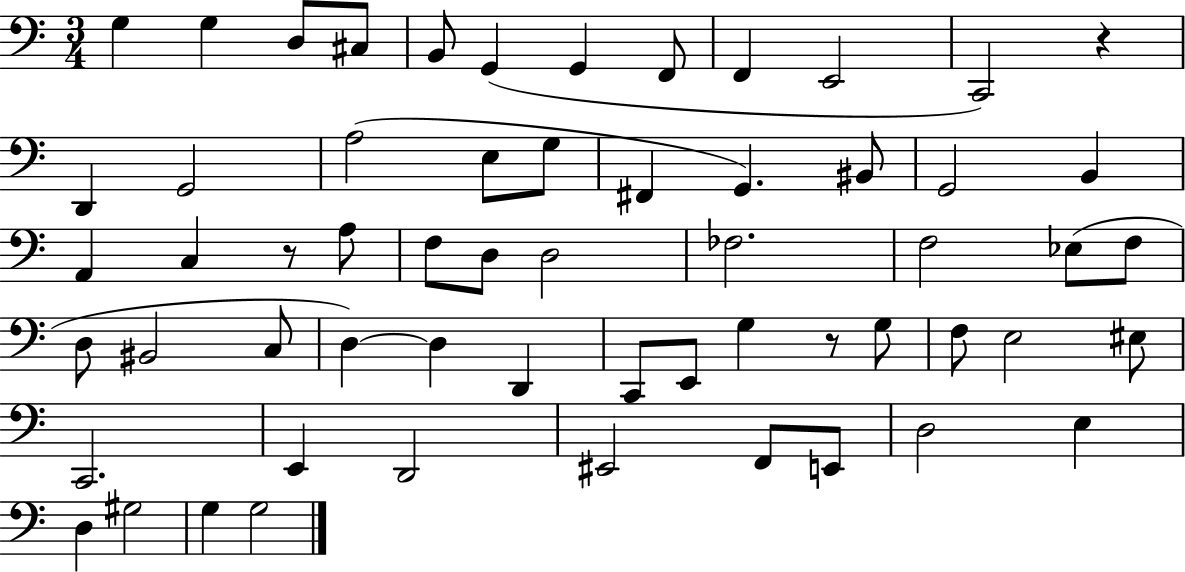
G3/q G3/q D3/e C#3/e B2/e G2/q G2/q F2/e F2/q E2/h C2/h R/q D2/q G2/h A3/h E3/e G3/e F#2/q G2/q. B#2/e G2/h B2/q A2/q C3/q R/e A3/e F3/e D3/e D3/h Fb3/h. F3/h Eb3/e F3/e D3/e B#2/h C3/e D3/q D3/q D2/q C2/e E2/e G3/q R/e G3/e F3/e E3/h E#3/e C2/h. E2/q D2/h E#2/h F2/e E2/e D3/h E3/q D3/q G#3/h G3/q G3/h